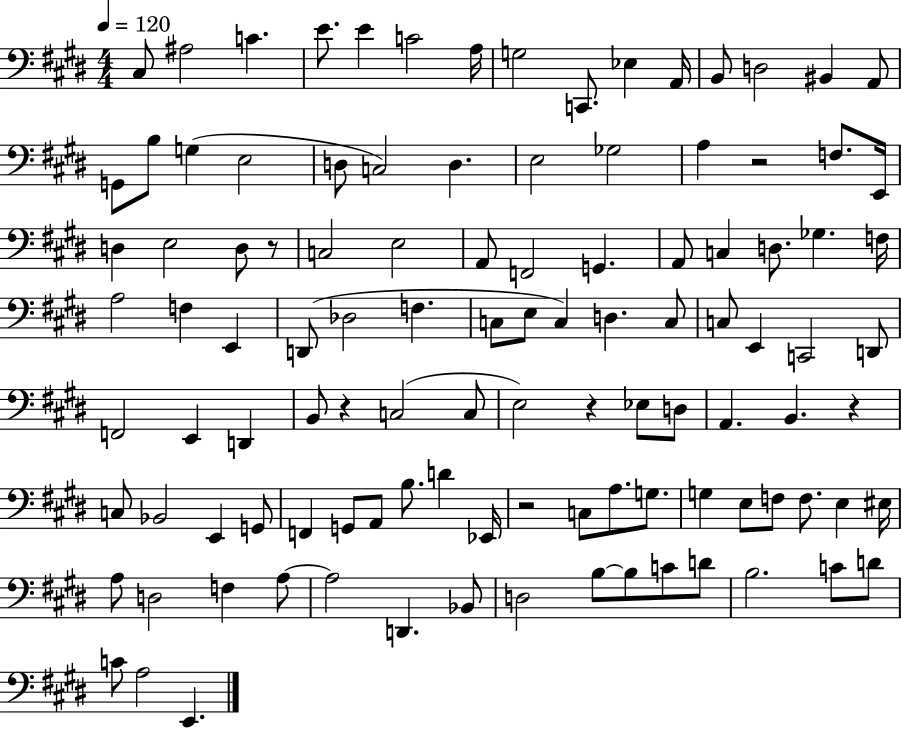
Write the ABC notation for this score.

X:1
T:
M:4/4
L:1/8
Q:1/4=120
K:E clef=bass
C, ^A,4 =C3 | E3/2 E2 =C4 A,/2 | =G,4 =C,,3/2 _E,2 A,,/2 | B,, =D,4 ^B,,2 A,, |
=G,, B, (=G,2 E,4 | =D, =C,4) =D,3 | E,4 _G,4 | A,2 z4 =F,3/2 E,,/2 |
=D,2 E,4 =D, z | =C,4 E,4 | A,, =F,,4 =G,,3 | A,, =C,2 =D,3/2 _G,3 =F,/2 |
A,4 =F,2 E,,2 | (=D,, _D,4 =F,3 | =C, E, =C,2) =D,3 =C, | =C, E,,2 =C,,4 =D,, |
=F,,4 E,,2 =D,,2 | B,, z2 (=C,4 =C, | E,4) z2 _E, =D, | A,,3 B,,3 z2 |
=C, _B,,4 E,,2 =G,, | =F,,2 =G,, A,, B,3/2 =D2 _E,,/2 | z4 =C, A,3/2 =G,3/2 | =G,2 E, =F, =F,3/2 E,2 ^E,/2 |
A, =D,4 =F,2 A,- | A,4 =D,,3 _B,, | =D,4 B,- B, =C =D | B,6 =C =D |
=C A,4 E,,3 |]